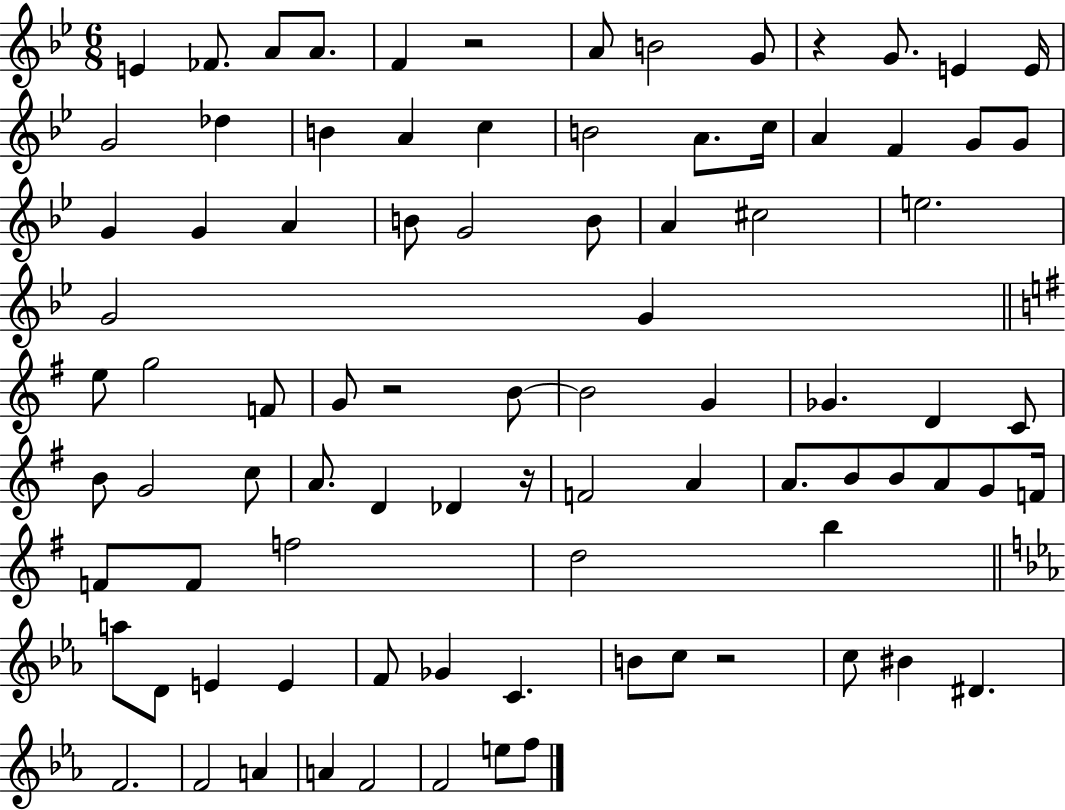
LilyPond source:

{
  \clef treble
  \numericTimeSignature
  \time 6/8
  \key bes \major
  e'4 fes'8. a'8 a'8. | f'4 r2 | a'8 b'2 g'8 | r4 g'8. e'4 e'16 | \break g'2 des''4 | b'4 a'4 c''4 | b'2 a'8. c''16 | a'4 f'4 g'8 g'8 | \break g'4 g'4 a'4 | b'8 g'2 b'8 | a'4 cis''2 | e''2. | \break g'2 g'4 | \bar "||" \break \key g \major e''8 g''2 f'8 | g'8 r2 b'8~ | b'2 g'4 | ges'4. d'4 c'8 | \break b'8 g'2 c''8 | a'8. d'4 des'4 r16 | f'2 a'4 | a'8. b'8 b'8 a'8 g'8 f'16 | \break f'8 f'8 f''2 | d''2 b''4 | \bar "||" \break \key ees \major a''8 d'8 e'4 e'4 | f'8 ges'4 c'4. | b'8 c''8 r2 | c''8 bis'4 dis'4. | \break f'2. | f'2 a'4 | a'4 f'2 | f'2 e''8 f''8 | \break \bar "|."
}